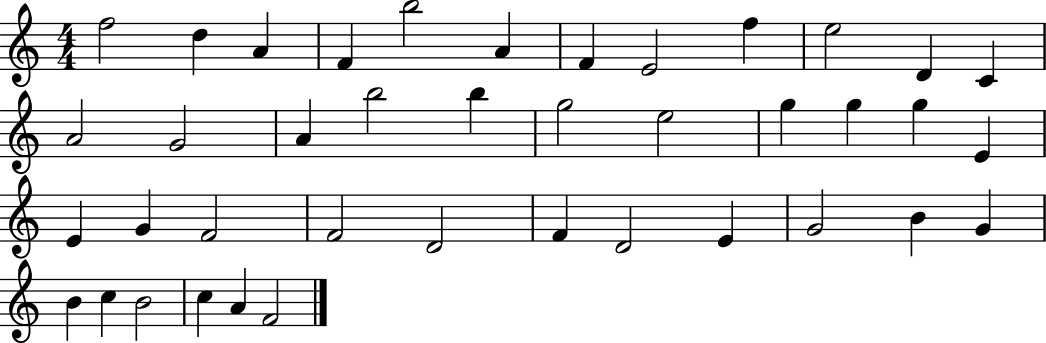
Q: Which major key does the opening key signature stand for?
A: C major